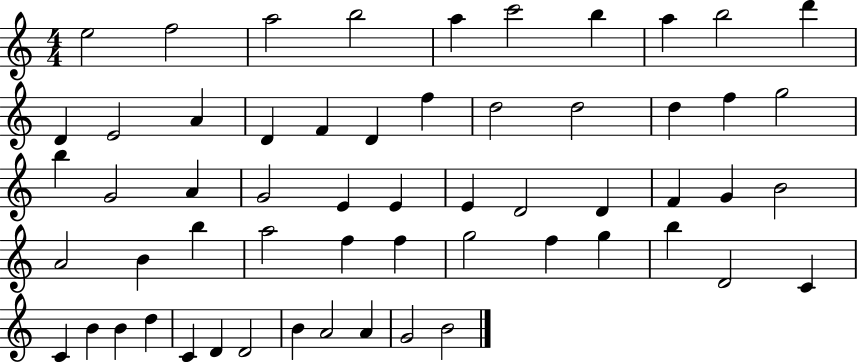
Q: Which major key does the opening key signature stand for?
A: C major